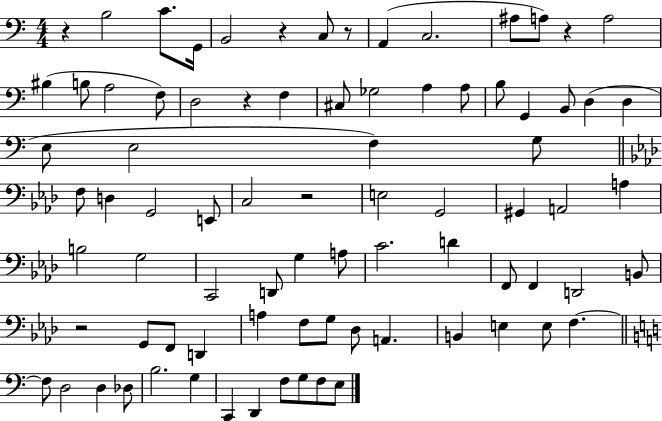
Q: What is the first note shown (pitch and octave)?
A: B3